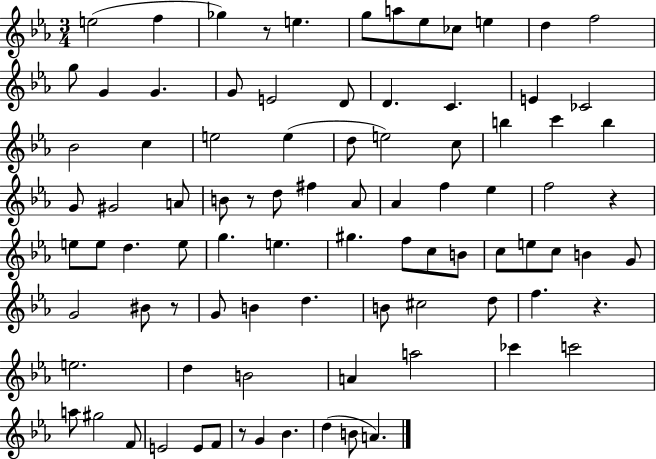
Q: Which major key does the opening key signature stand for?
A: Eb major